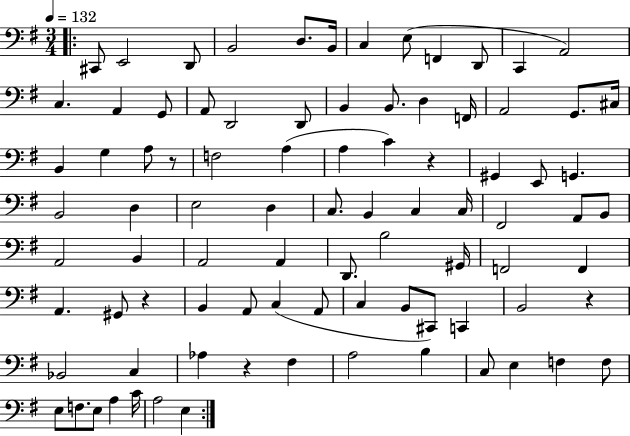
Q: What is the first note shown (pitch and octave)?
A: C#2